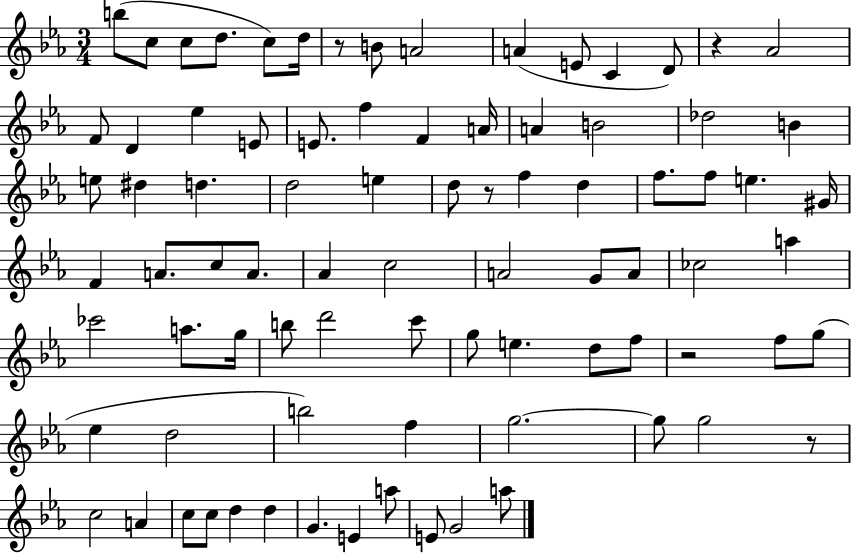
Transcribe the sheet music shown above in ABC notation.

X:1
T:
M:3/4
L:1/8
K:Eb
(=b c c d3/2 c) d/2 | z =B =A4 | (=A2 =E C2 D) | z2 A4 |
F D2 e2 =E | =E3/2 f2 F2 =A/2 | =A2 =B4 | _d4 =B2 |
=e ^d2 =d3 | d4 =e2 | d z f2 d2 | f3/2 f =e3 ^G/2 |
F2 =A3/2 c =A3/2 | A2 c4 | =A4 G =A | _c4 =a2 |
_c'4 =a3/2 g/2 | =b d'4 c' | g =e3 d f | z4 f (g |
e2 d4 | =b4) f2 | g6- | g g4 z |
c4 =A2 | c c d2 d2 | G3 =E2 =a | =E G4 =a |]